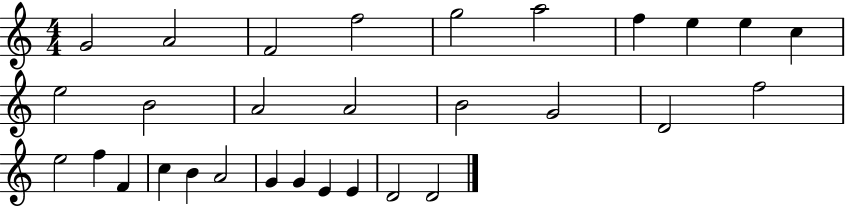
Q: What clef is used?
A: treble